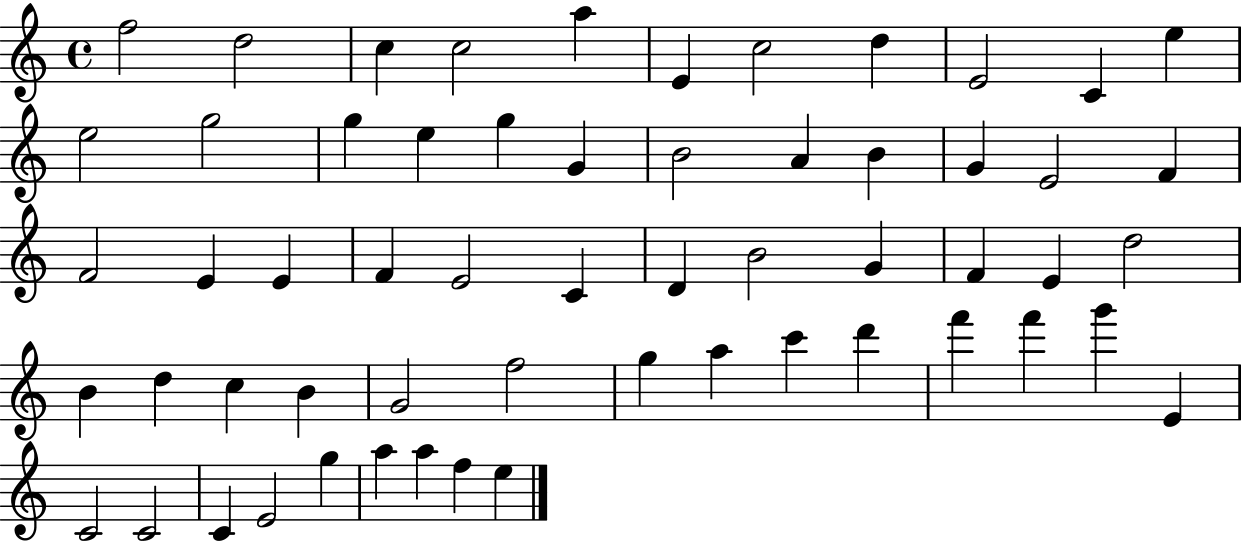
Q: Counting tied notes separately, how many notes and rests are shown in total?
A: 58